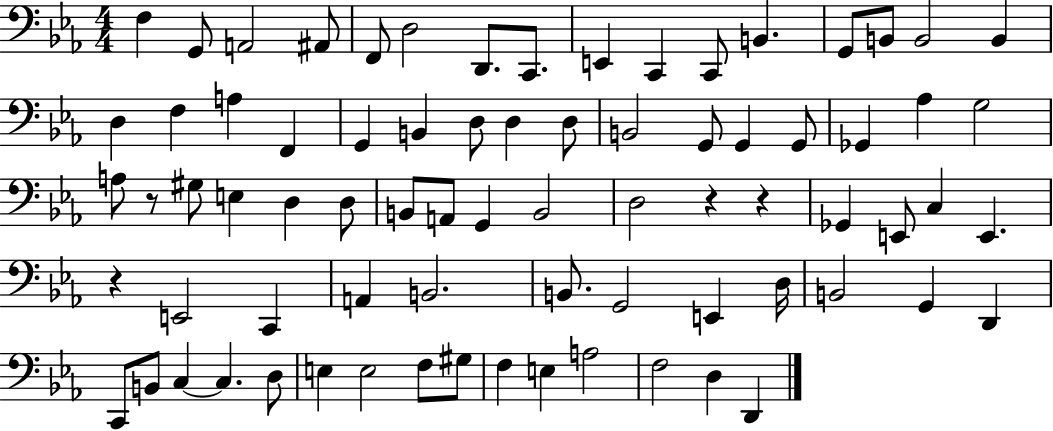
{
  \clef bass
  \numericTimeSignature
  \time 4/4
  \key ees \major
  f4 g,8 a,2 ais,8 | f,8 d2 d,8. c,8. | e,4 c,4 c,8 b,4. | g,8 b,8 b,2 b,4 | \break d4 f4 a4 f,4 | g,4 b,4 d8 d4 d8 | b,2 g,8 g,4 g,8 | ges,4 aes4 g2 | \break a8 r8 gis8 e4 d4 d8 | b,8 a,8 g,4 b,2 | d2 r4 r4 | ges,4 e,8 c4 e,4. | \break r4 e,2 c,4 | a,4 b,2. | b,8. g,2 e,4 d16 | b,2 g,4 d,4 | \break c,8 b,8 c4~ c4. d8 | e4 e2 f8 gis8 | f4 e4 a2 | f2 d4 d,4 | \break \bar "|."
}